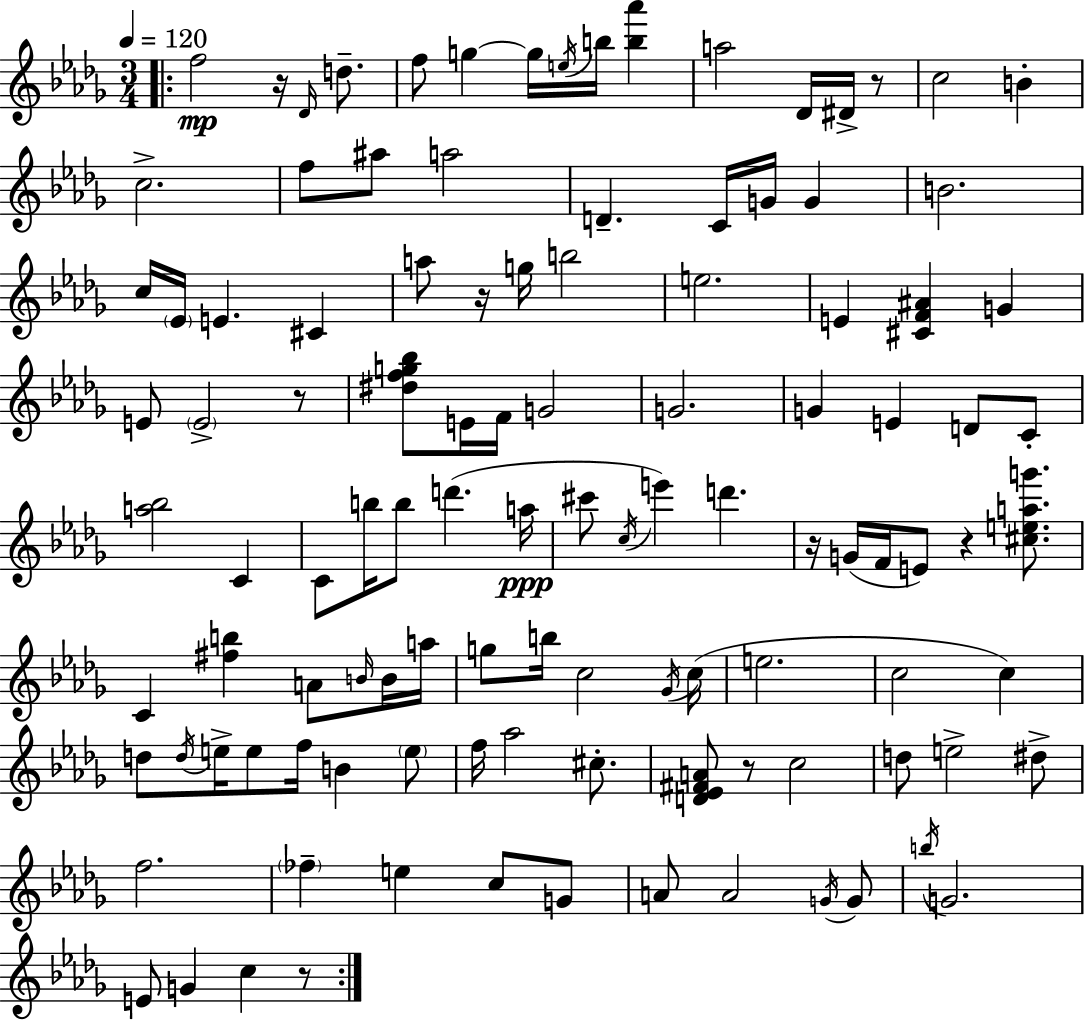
{
  \clef treble
  \numericTimeSignature
  \time 3/4
  \key bes \minor
  \tempo 4 = 120
  \repeat volta 2 { \bar ".|:" f''2\mp r16 \grace { des'16 } d''8.-- | f''8 g''4~ g''16 \acciaccatura { e''16 } b''16 <b'' aes'''>4 | a''2 des'16 dis'16-> r8 | c''2 b'4-. | \break c''2.-> | f''8 ais''8 a''2 | d'4.-- c'16 g'16 g'4 | b'2. | \break c''16 \parenthesize ees'16 e'4. cis'4 | a''8 r16 g''16 b''2 | e''2. | e'4 <cis' f' ais'>4 g'4 | \break e'8 \parenthesize e'2-> r8 | <dis'' f'' g'' bes''>8 e'16 f'16 g'2 | g'2. | g'4 e'4 d'8 c'8-. | \break <a'' bes''>2 c'4 | c'8 b''16 b''8 d'''4.( a''16\ppp | cis'''8 \acciaccatura { c''16 } e'''4) d'''4. | r16 g'16( f'16 e'8) r4 <cis'' e'' a'' g'''>8. | \break c'4 <fis'' b''>4 a'8 \grace { b'16 } b'16 a''16 | g''8 b''16 c''2 \acciaccatura { ges'16 } c''16( | e''2. | c''2 c''4) | \break d''8 \acciaccatura { d''16 } e''16-> e''8 f''16 b'4 \parenthesize e''8 | f''16 aes''2 cis''8.-. | <d' ees' fis' a'>8 r8 c''2 | d''8 e''2-> dis''8-> | \break f''2. | \parenthesize fes''4-- e''4 c''8 g'8 | a'8 a'2 \acciaccatura { g'16 } g'8 | \acciaccatura { b''16 } g'2. | \break e'8 g'4 c''4 r8 | }
}